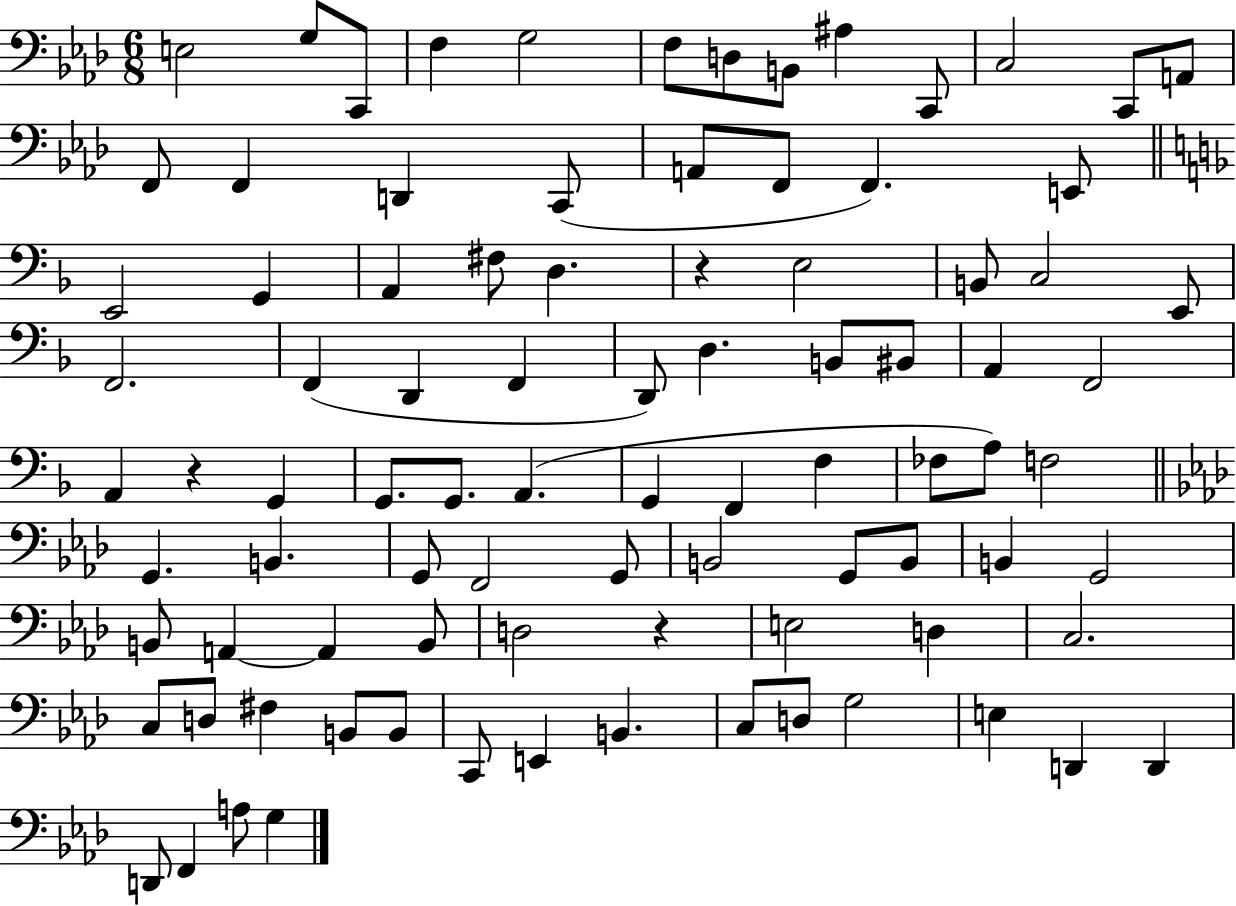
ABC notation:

X:1
T:
M:6/8
L:1/8
K:Ab clef=bass
=E,4 G, C,, | F,2 G,4 | F, =D, =B,, ^A,2 C,, | C,4 C,, =A,, |
F,, F,,2 =D,,2 (C,, | =A,, F,, F,,3) =E,, ||
K:Dm clef=bass
E,,4 G,,2 | A,,2 ^F, D,3 | z2 E,4 | =B,, C,4 E,, |
F,,6 | (F,,2 D,,2 F,,2 | D,,) D,3 =B,, ^B,, | A,,2 F,,4 |
A,,2 z2 G,,2 | G,,3/2 G,,3/2 (A,,3 | G,,2 F,,2 F,2 | _F, A,) =F,4 ||
K:Fm clef=bass
G,,3 =B,,3 | G,, F,,4 G,, | =B,,4 G,, =B,, | =B,,2 G,,4 |
=B,, =A,,2- =A,,2 =B,, | =D,4 z2 | =E,4 =D,2 | C,6 |
C, =D, ^F,2 =B,, =B,, | C,, =E,,2 =B,,3 | C, =D, G,4 | =E,2 =D,,2 =D,,2 |
=D,, F,,2 =A, G,2 |]